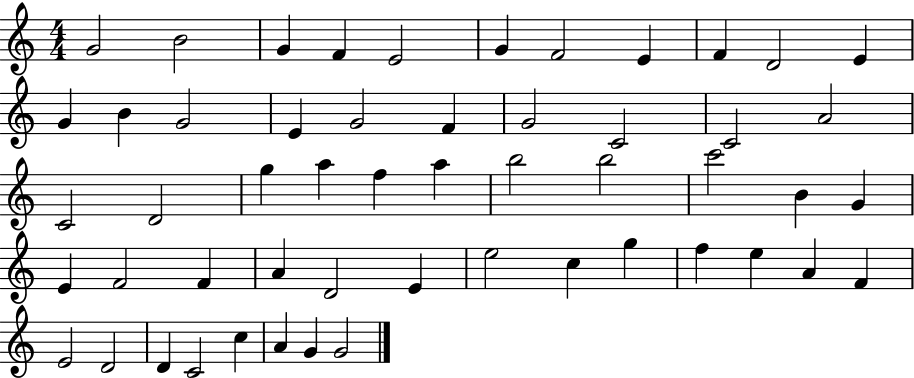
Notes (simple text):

G4/h B4/h G4/q F4/q E4/h G4/q F4/h E4/q F4/q D4/h E4/q G4/q B4/q G4/h E4/q G4/h F4/q G4/h C4/h C4/h A4/h C4/h D4/h G5/q A5/q F5/q A5/q B5/h B5/h C6/h B4/q G4/q E4/q F4/h F4/q A4/q D4/h E4/q E5/h C5/q G5/q F5/q E5/q A4/q F4/q E4/h D4/h D4/q C4/h C5/q A4/q G4/q G4/h